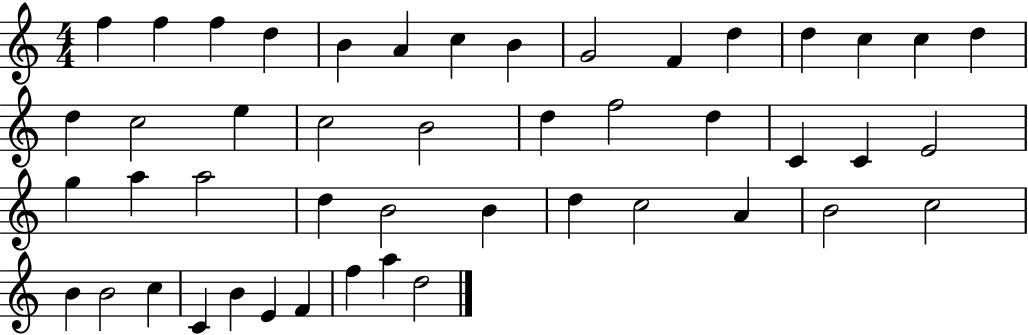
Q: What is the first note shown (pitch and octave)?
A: F5